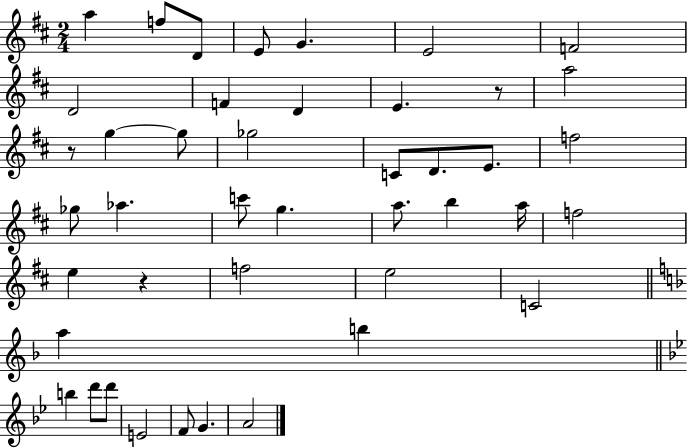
A5/q F5/e D4/e E4/e G4/q. E4/h F4/h D4/h F4/q D4/q E4/q. R/e A5/h R/e G5/q G5/e Gb5/h C4/e D4/e. E4/e. F5/h Gb5/e Ab5/q. C6/e G5/q. A5/e. B5/q A5/s F5/h E5/q R/q F5/h E5/h C4/h A5/q B5/q B5/q D6/e D6/e E4/h F4/e G4/q. A4/h